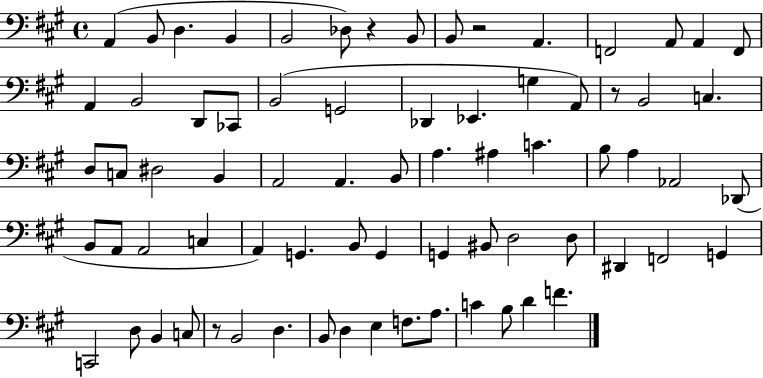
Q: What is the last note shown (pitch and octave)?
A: F4